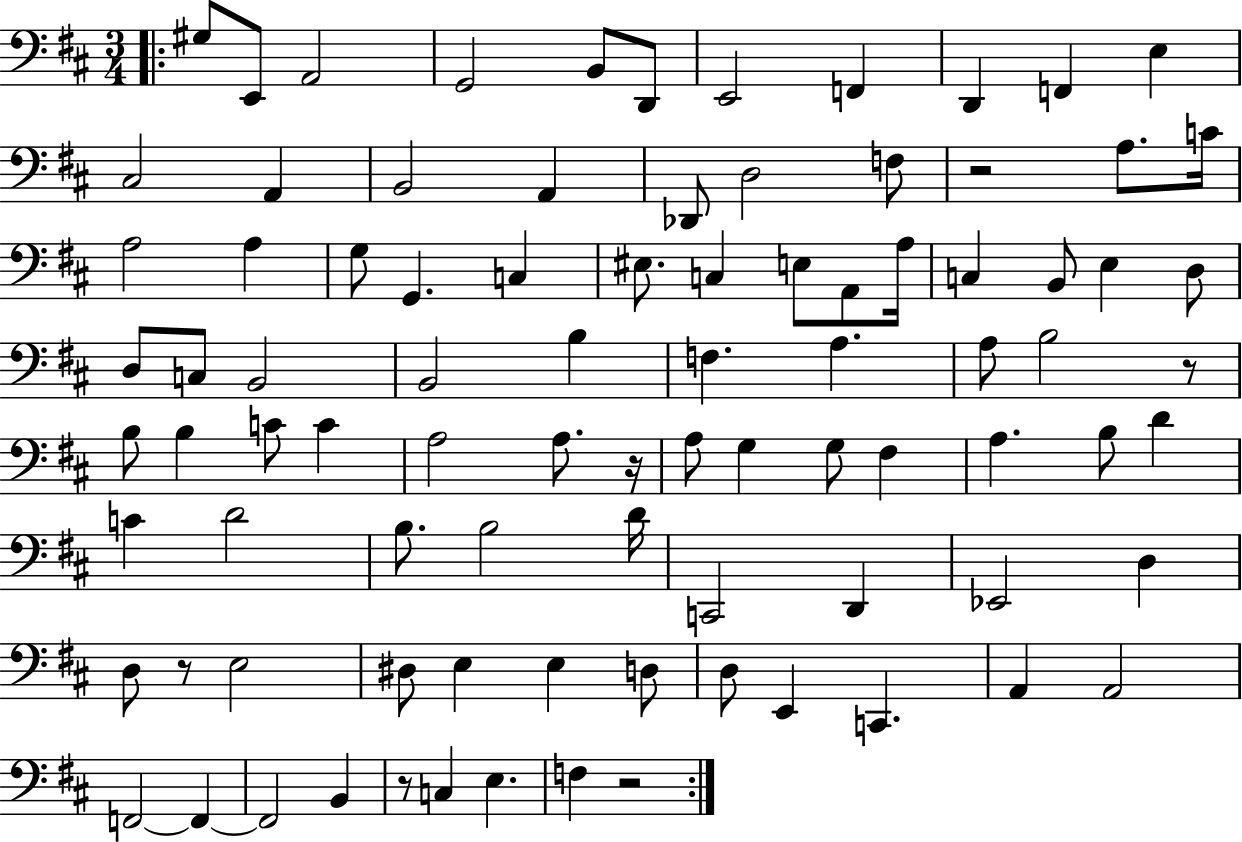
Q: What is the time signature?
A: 3/4